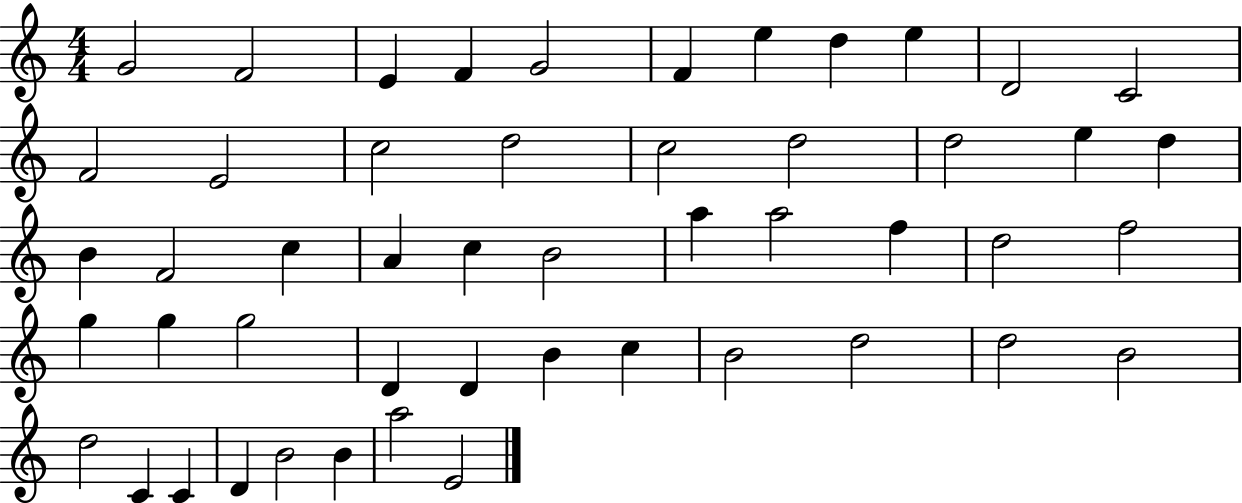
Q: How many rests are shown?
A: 0